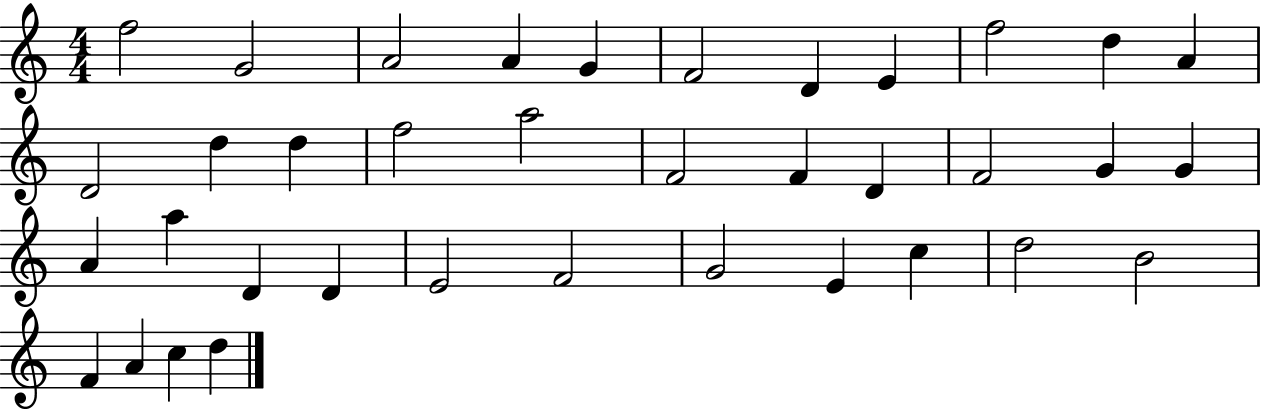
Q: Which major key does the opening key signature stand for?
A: C major